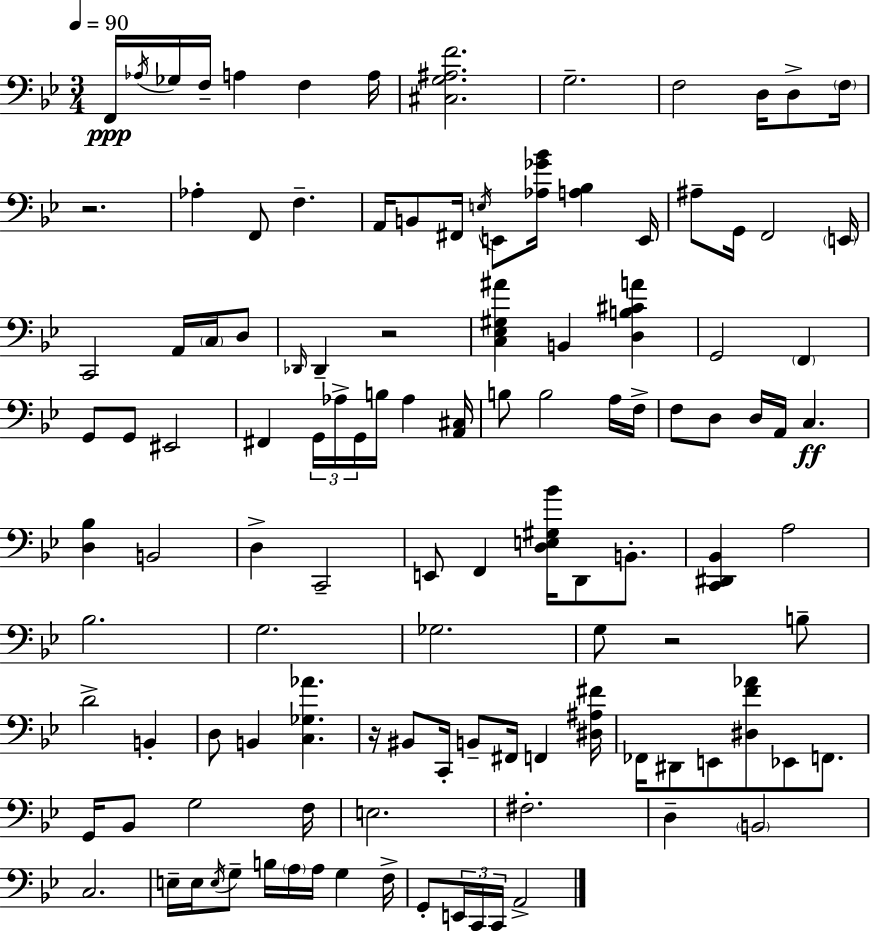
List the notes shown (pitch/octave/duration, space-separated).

F2/s {Ab3/s} Gb3/s F3/s A3/q F3/q A3/s [C#3,G3,A#3,F4]/h. G3/h. F3/h D3/s D3/e F3/s R/h. Ab3/q F2/e F3/q. A2/s B2/e F#2/s {E3/s} E2/e [Ab3,Gb4,Bb4]/s [A3,Bb3]/q E2/s A#3/e G2/s F2/h E2/s C2/h A2/s C3/s D3/e {Db2/s} Db2/q R/h [C3,Eb3,G#3,A#4]/q B2/q [D3,B3,C#4,A4]/q G2/h F2/q G2/e G2/e E#2/h F#2/q 3(G2/s Ab3/s G2/s) B3/s Ab3/q [A2,C#3]/s B3/e B3/h A3/s F3/s F3/e D3/e D3/s A2/s C3/q. [D3,Bb3]/q B2/h D3/q C2/h E2/e F2/q [D3,E3,G#3,Bb4]/s D2/e B2/e. [C2,D#2,Bb2]/q A3/h Bb3/h. G3/h. Gb3/h. G3/e R/h B3/e D4/h B2/q D3/e B2/q [C3,Gb3,Ab4]/q. R/s B#2/e C2/s B2/e F#2/s F2/q [D#3,A#3,F#4]/s Fb2/s D#2/e E2/e [D#3,F4,Ab4]/e Eb2/e F2/e. G2/s Bb2/e G3/h F3/s E3/h. F#3/h. D3/q B2/h C3/h. E3/s E3/s {E3/s} G3/e B3/s A3/s A3/s G3/q F3/s G2/e 3(E2/s C2/s C2/s) A2/h